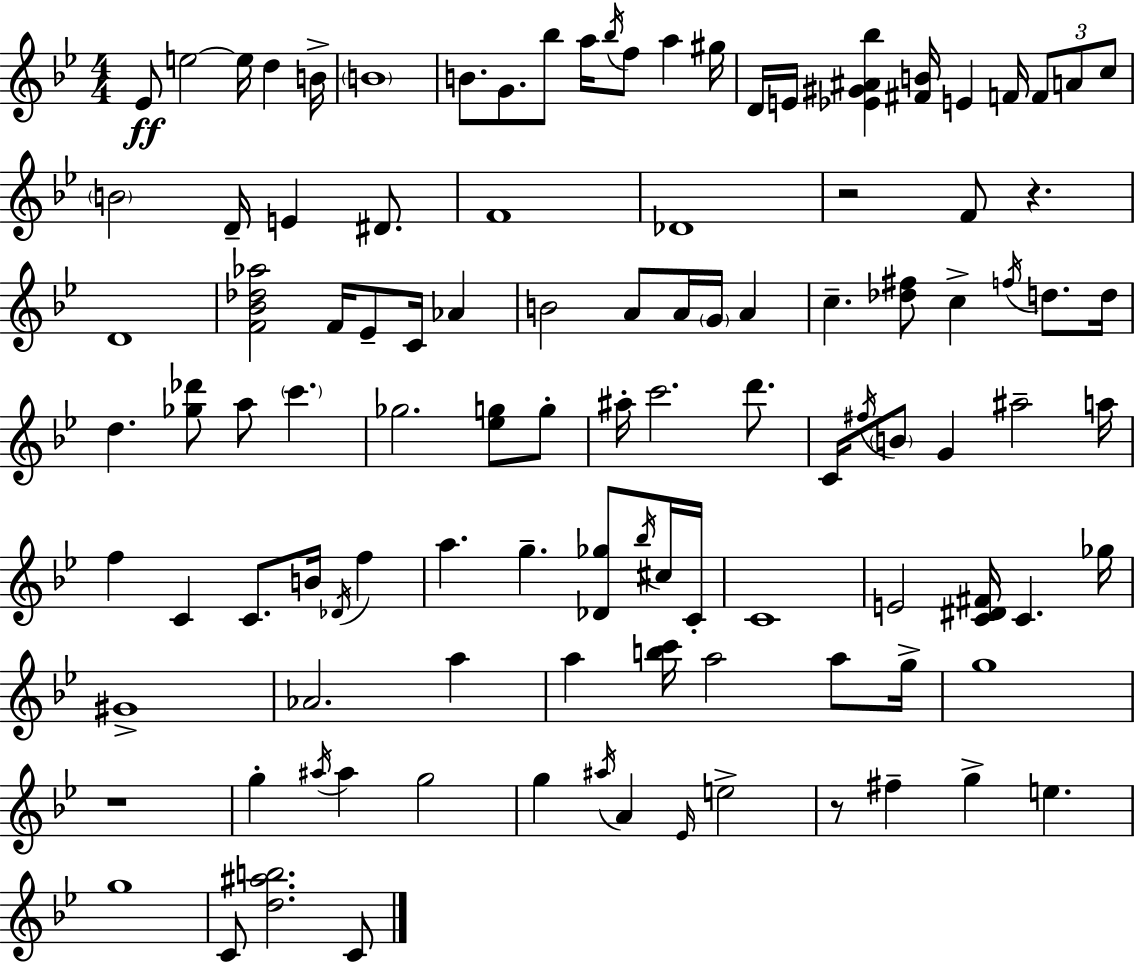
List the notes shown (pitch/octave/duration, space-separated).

Eb4/e E5/h E5/s D5/q B4/s B4/w B4/e. G4/e. Bb5/e A5/s {Bb5/s} F5/e A5/q G#5/s D4/s E4/s [Eb4,G#4,A#4,Bb5]/q [F#4,B4]/s E4/q F4/s 3(F4/e A4/e C5/e) B4/h D4/s E4/q D#4/e. F4/w Db4/w R/h F4/e R/q. D4/w [F4,Bb4,Db5,Ab5]/h F4/s Eb4/e C4/s Ab4/q B4/h A4/e A4/s G4/s A4/q C5/q. [Db5,F#5]/e C5/q {F5/s} D5/e. D5/s D5/q. [Gb5,Db6]/e A5/e C6/q. Gb5/h. [Eb5,G5]/e G5/e A#5/s C6/h. D6/e. C4/s {F#5/s} B4/e G4/q A#5/h A5/s F5/q C4/q C4/e. B4/s {Db4/s} F5/q A5/q. G5/q. [Db4,Gb5]/e {Bb5/s} C#5/s C4/s C4/w E4/h [C4,D#4,F#4]/s C4/q. Gb5/s G#4/w Ab4/h. A5/q A5/q [B5,C6]/s A5/h A5/e G5/s G5/w R/w G5/q {A#5/s} A#5/q G5/h G5/q {A#5/s} A4/q {Eb4/s} E5/h R/e F#5/q G5/q E5/q. G5/w C4/e [D5,A#5,B5]/h. C4/e